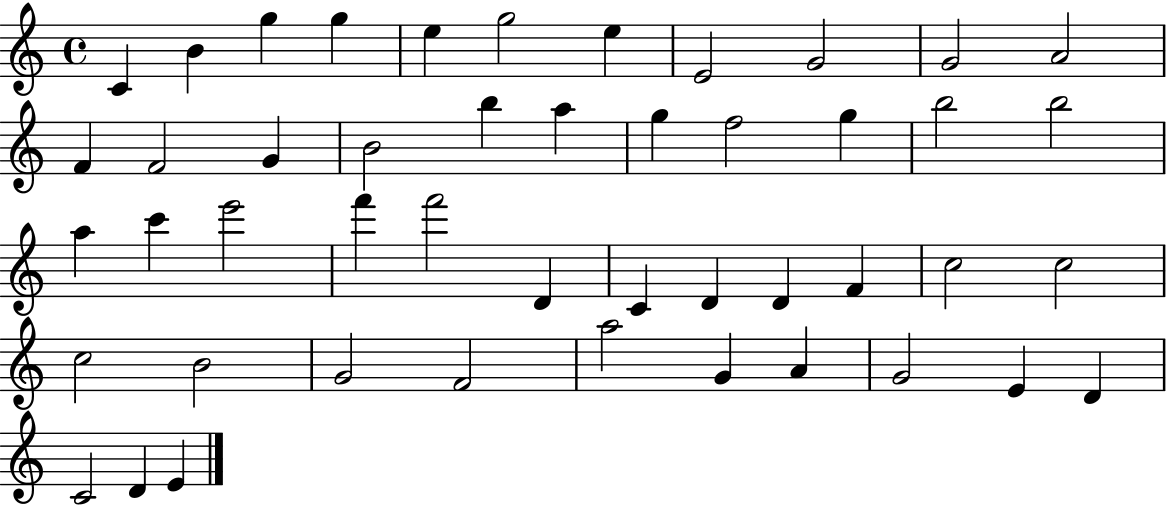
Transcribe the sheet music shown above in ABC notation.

X:1
T:
M:C
L:1/8
K:C
C2 B2 g2 g2 | e2 g4 e2 | E4 G4 | G4 A4 |
F2 F4 G2 | B4 b2 a2 | g2 f4 g2 | b4 b4 |
a2 c'2 e'4 | f'2 f'4 D2 | C2 D2 D2 F2 | c4 c4 |
c4 B4 | G4 F4 | a4 G2 A2 | G4 E2 D2 |
C4 D2 E2 |]